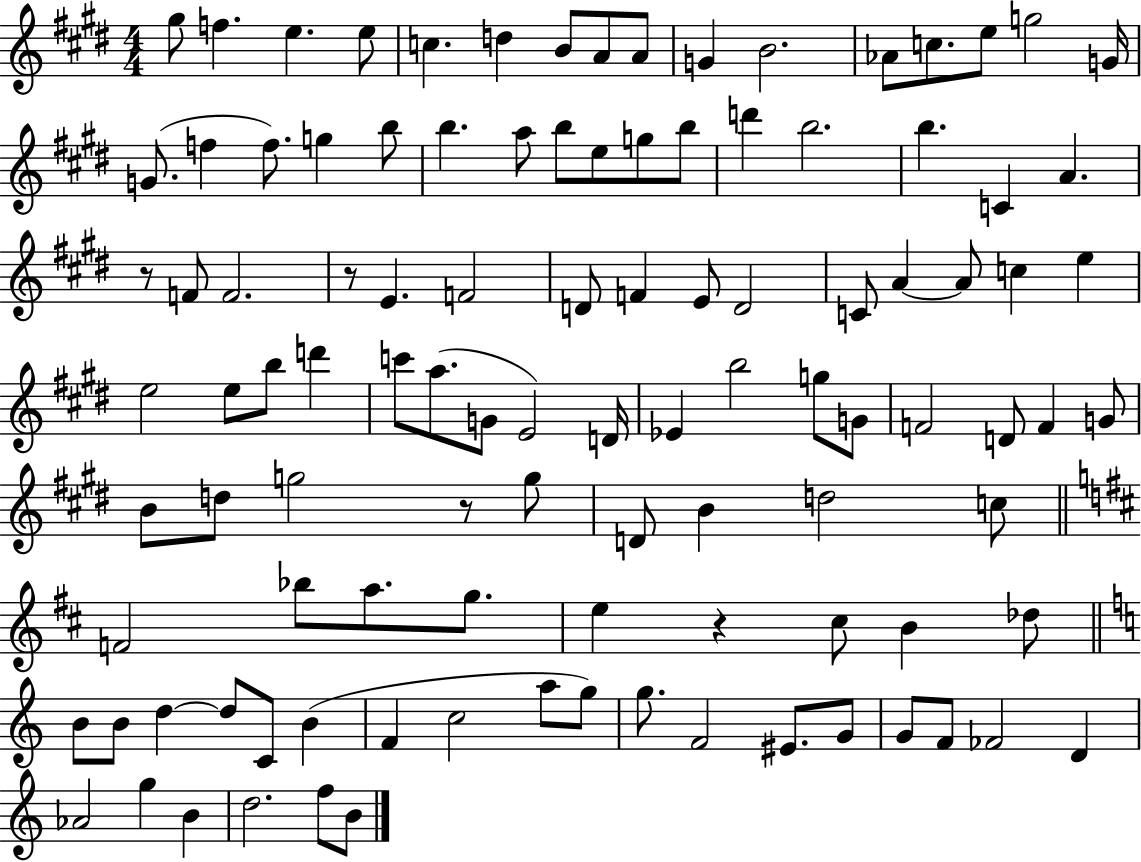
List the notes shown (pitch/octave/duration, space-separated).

G#5/e F5/q. E5/q. E5/e C5/q. D5/q B4/e A4/e A4/e G4/q B4/h. Ab4/e C5/e. E5/e G5/h G4/s G4/e. F5/q F5/e. G5/q B5/e B5/q. A5/e B5/e E5/e G5/e B5/e D6/q B5/h. B5/q. C4/q A4/q. R/e F4/e F4/h. R/e E4/q. F4/h D4/e F4/q E4/e D4/h C4/e A4/q A4/e C5/q E5/q E5/h E5/e B5/e D6/q C6/e A5/e. G4/e E4/h D4/s Eb4/q B5/h G5/e G4/e F4/h D4/e F4/q G4/e B4/e D5/e G5/h R/e G5/e D4/e B4/q D5/h C5/e F4/h Bb5/e A5/e. G5/e. E5/q R/q C#5/e B4/q Db5/e B4/e B4/e D5/q D5/e C4/e B4/q F4/q C5/h A5/e G5/e G5/e. F4/h E#4/e. G4/e G4/e F4/e Fb4/h D4/q Ab4/h G5/q B4/q D5/h. F5/e B4/e